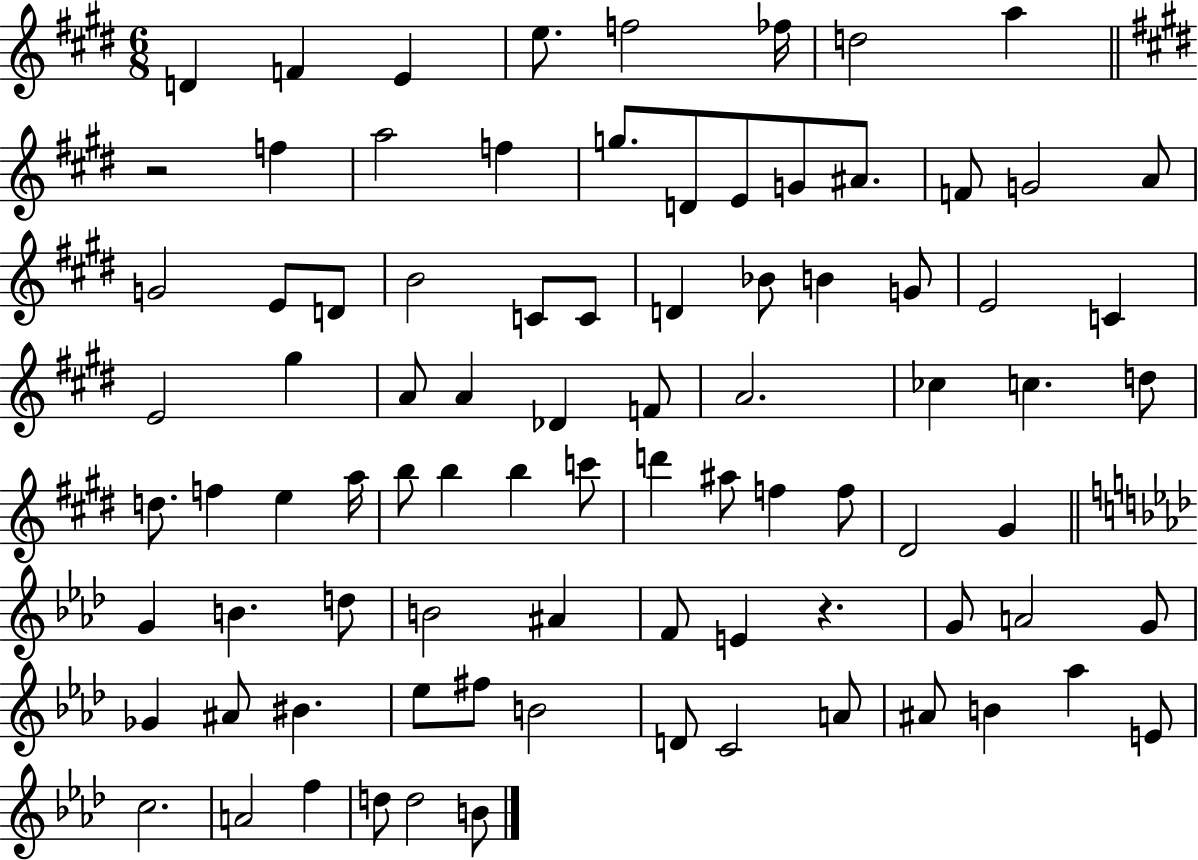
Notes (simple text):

D4/q F4/q E4/q E5/e. F5/h Fb5/s D5/h A5/q R/h F5/q A5/h F5/q G5/e. D4/e E4/e G4/e A#4/e. F4/e G4/h A4/e G4/h E4/e D4/e B4/h C4/e C4/e D4/q Bb4/e B4/q G4/e E4/h C4/q E4/h G#5/q A4/e A4/q Db4/q F4/e A4/h. Cb5/q C5/q. D5/e D5/e. F5/q E5/q A5/s B5/e B5/q B5/q C6/e D6/q A#5/e F5/q F5/e D#4/h G#4/q G4/q B4/q. D5/e B4/h A#4/q F4/e E4/q R/q. G4/e A4/h G4/e Gb4/q A#4/e B#4/q. Eb5/e F#5/e B4/h D4/e C4/h A4/e A#4/e B4/q Ab5/q E4/e C5/h. A4/h F5/q D5/e D5/h B4/e